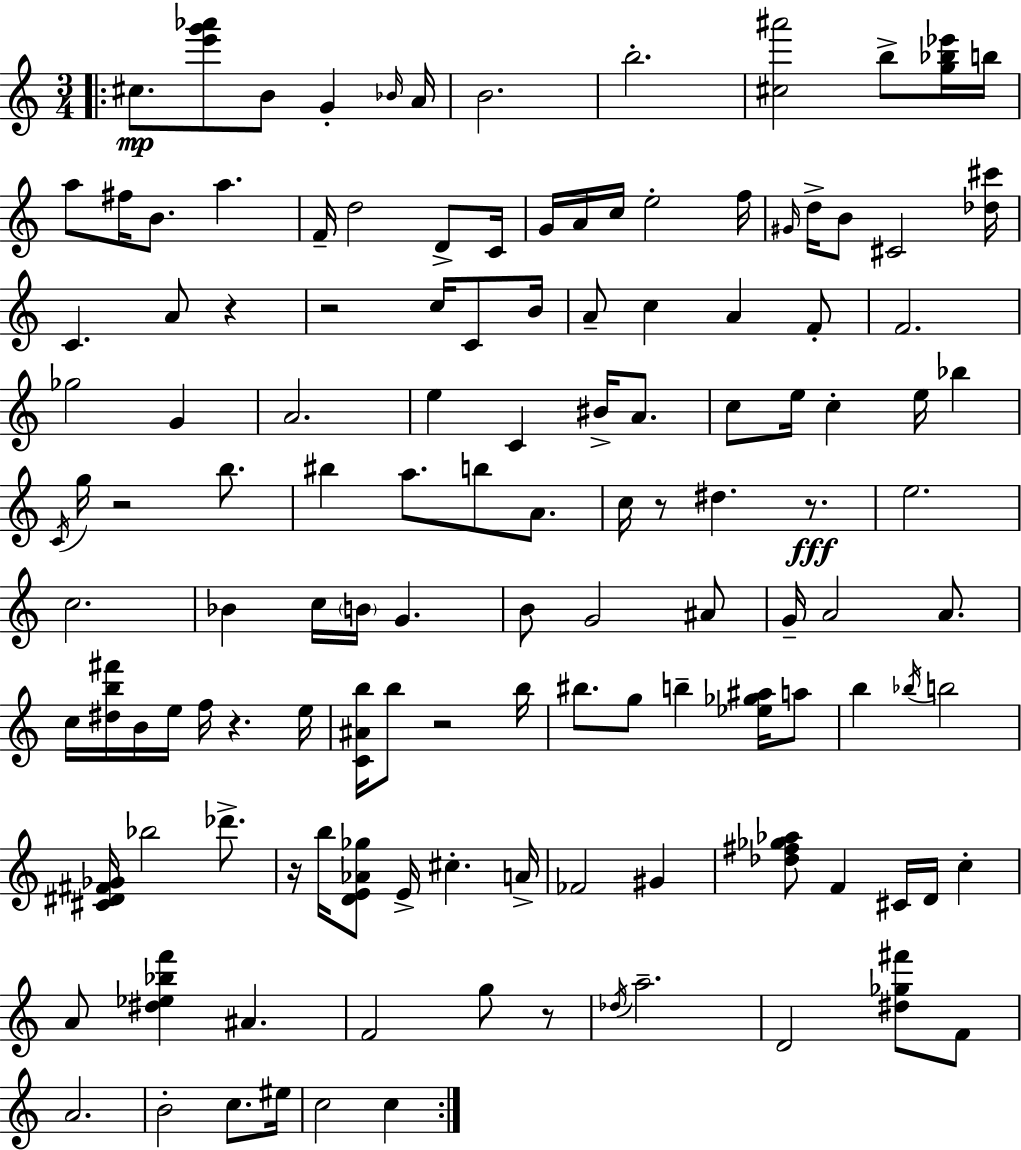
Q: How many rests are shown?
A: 9